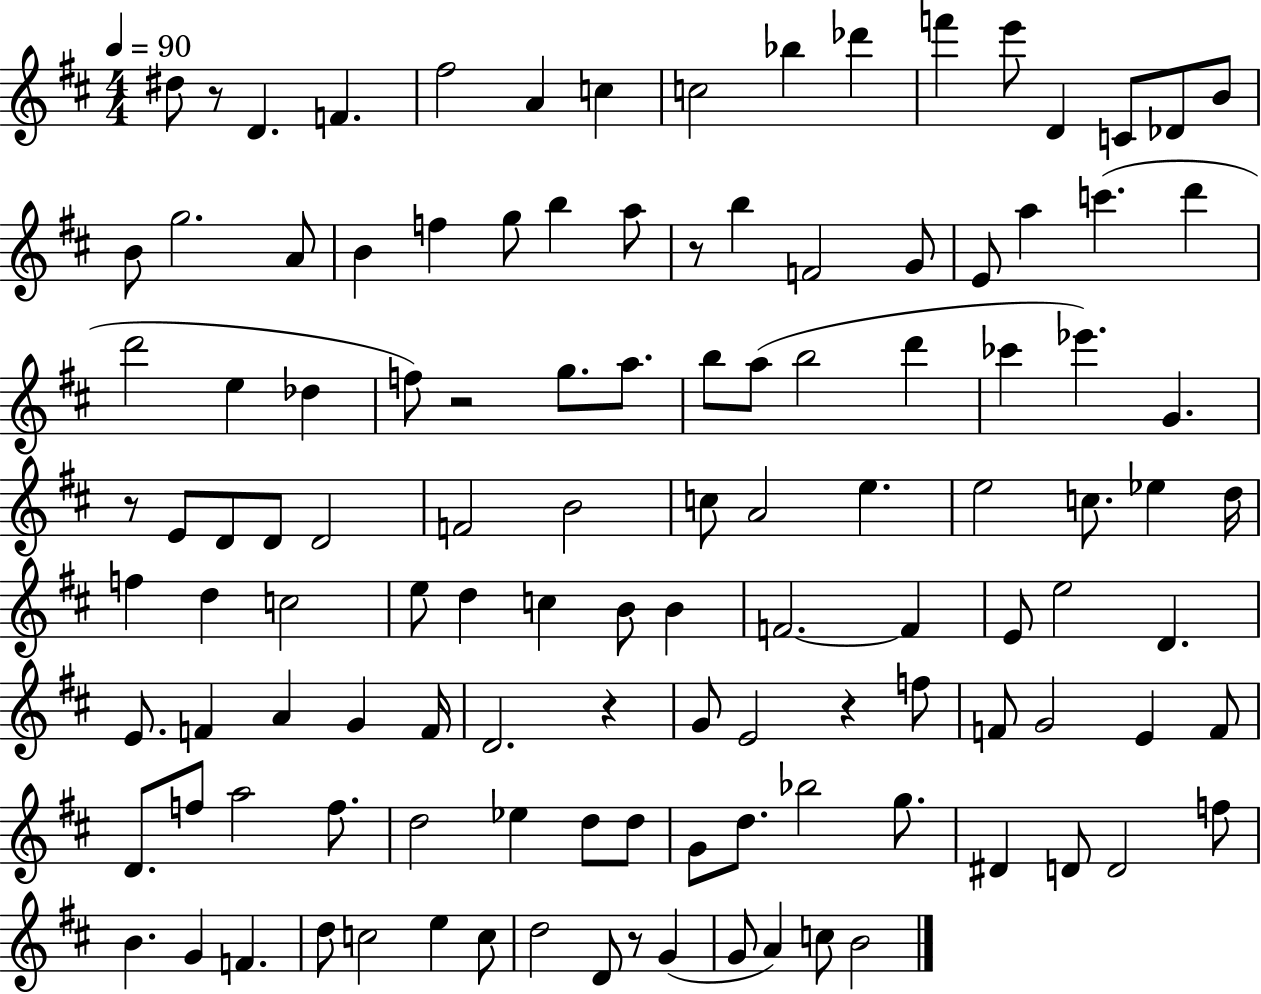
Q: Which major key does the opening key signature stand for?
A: D major